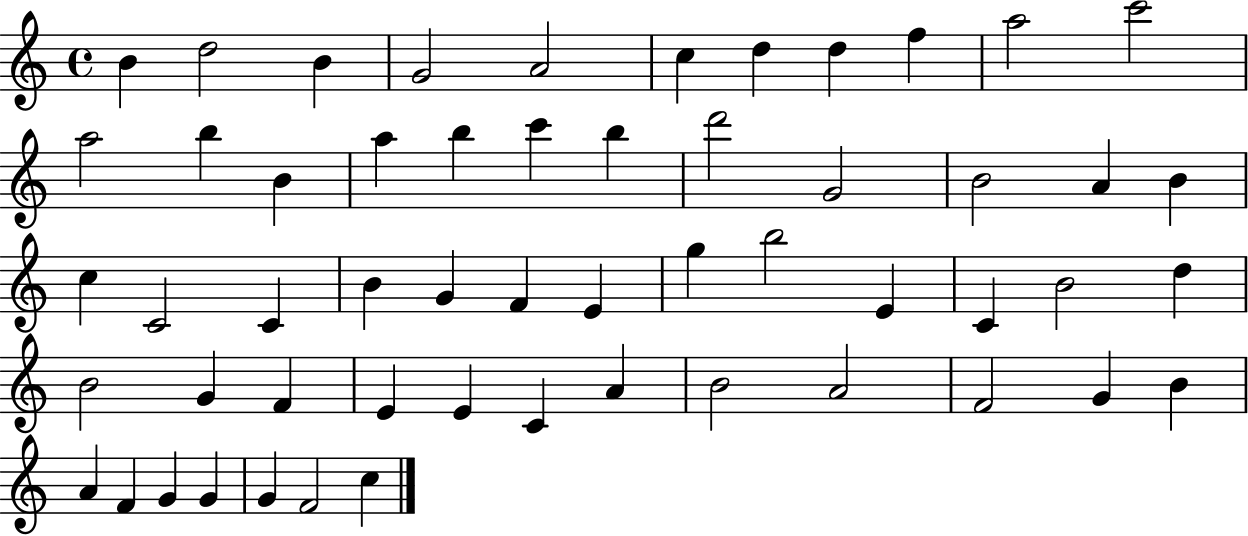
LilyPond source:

{
  \clef treble
  \time 4/4
  \defaultTimeSignature
  \key c \major
  b'4 d''2 b'4 | g'2 a'2 | c''4 d''4 d''4 f''4 | a''2 c'''2 | \break a''2 b''4 b'4 | a''4 b''4 c'''4 b''4 | d'''2 g'2 | b'2 a'4 b'4 | \break c''4 c'2 c'4 | b'4 g'4 f'4 e'4 | g''4 b''2 e'4 | c'4 b'2 d''4 | \break b'2 g'4 f'4 | e'4 e'4 c'4 a'4 | b'2 a'2 | f'2 g'4 b'4 | \break a'4 f'4 g'4 g'4 | g'4 f'2 c''4 | \bar "|."
}